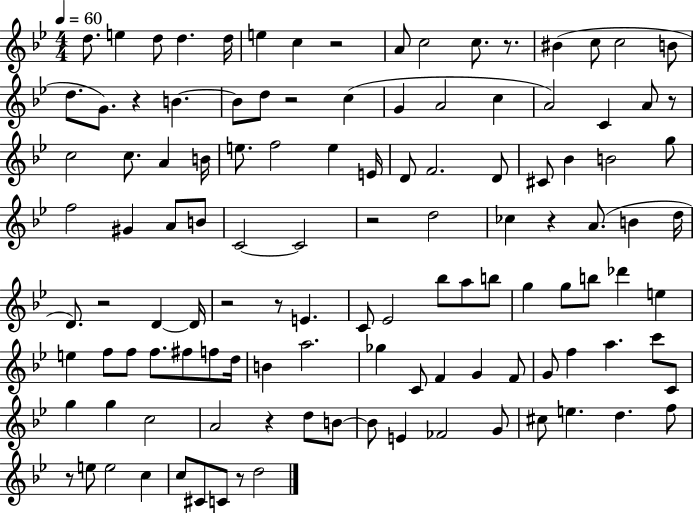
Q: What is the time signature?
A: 4/4